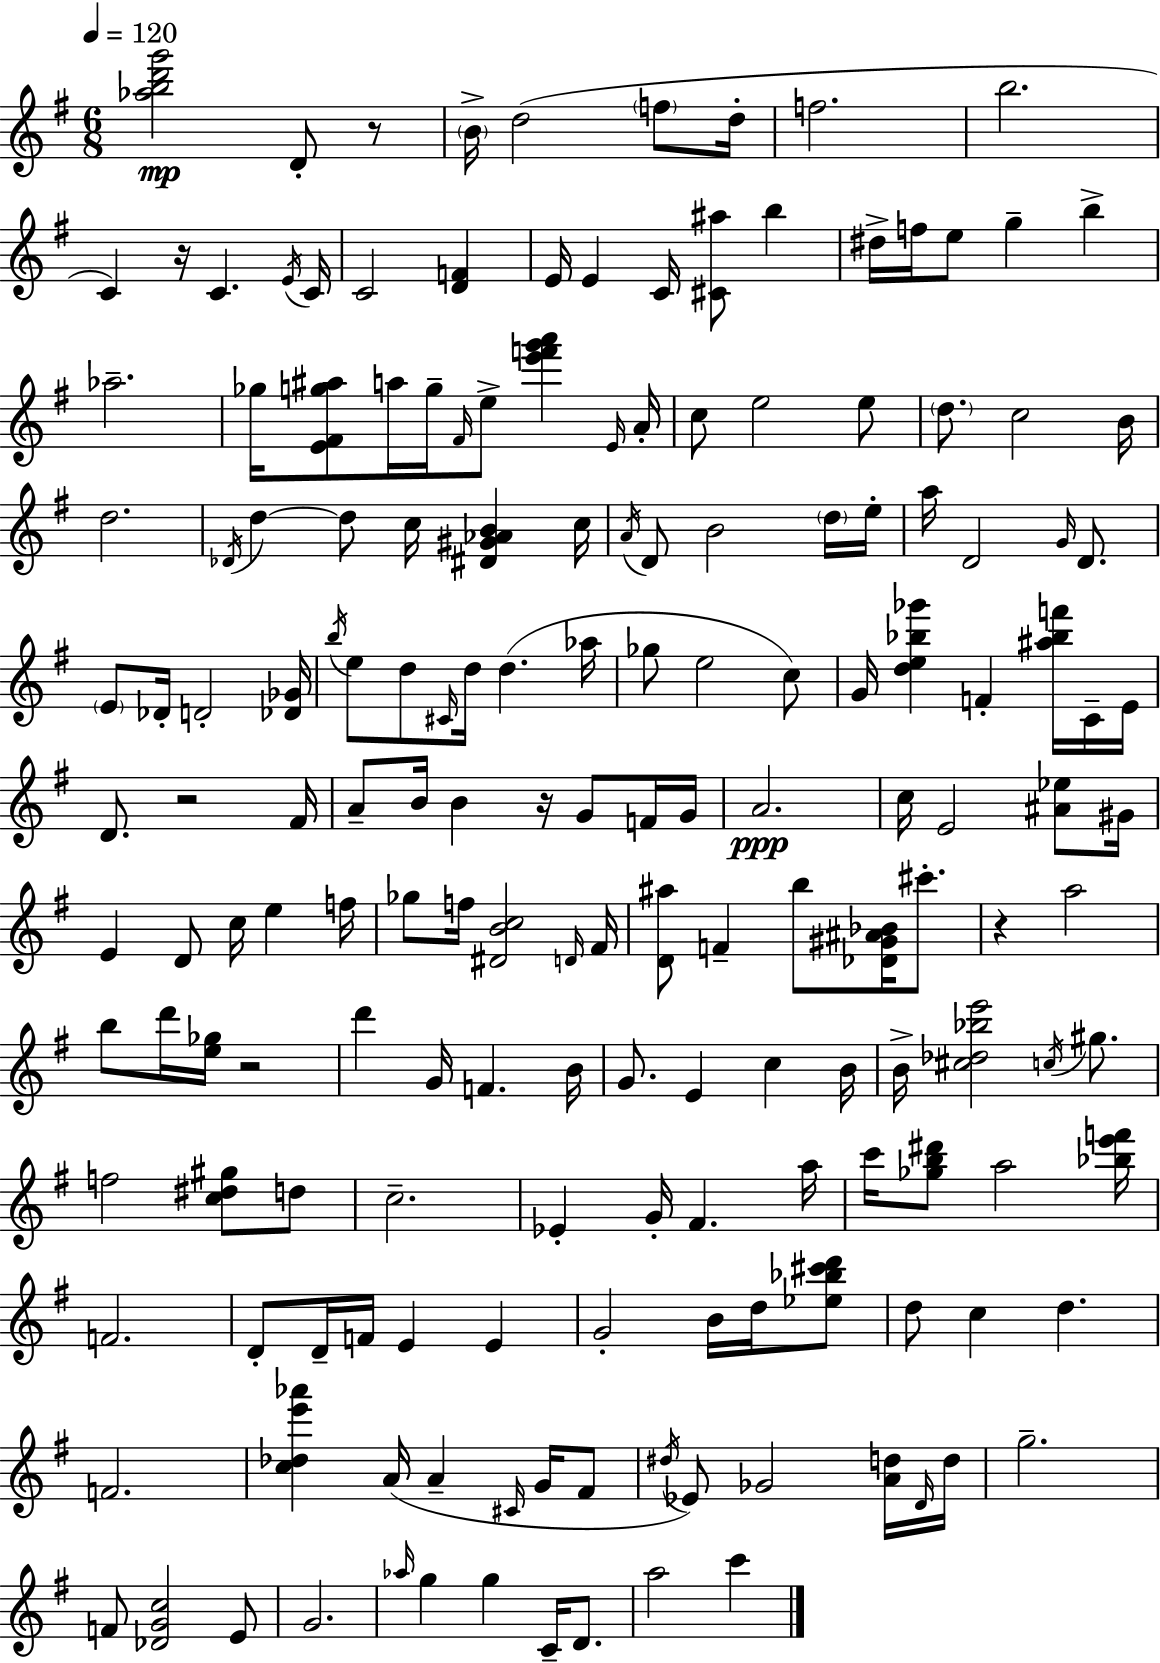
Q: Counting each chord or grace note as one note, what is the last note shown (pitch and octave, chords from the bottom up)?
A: C6